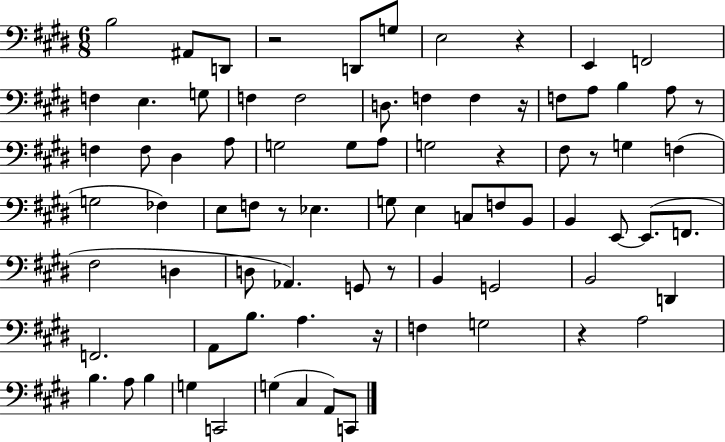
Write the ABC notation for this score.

X:1
T:
M:6/8
L:1/8
K:E clef=bass
B,4 ^A,, =D,, | z4 =D,, =G, | E,4 z2 | E,,2 =F,,4 |
=F,2 E,3 =G, | =F,2 =F,4 | =D,3/2 =F,2 =F,2 z/2 | =F, A, B,2 A, z |
=F,2 =F, D,2 A, | =G,4 =G, A, | =G,4 z2 | F, z =G,2 (=F,2 |
=G,4 _F,2) | E, =F, z _E,3 | =G, E,2 =C, =F, B,, | B,,2 E,,- (E,,3/2 =F,,3/2 |
F,4 =D,2 | =D, _A,,3) =G,, z | B,,2 =G,,4 | B,,4 =D,,2 |
=F,,6 | A,, B,3/2 A,3 z/2 | =F,2 =G,4 | z2 A,4 |
B,3 A, B,2 | =G,2 =C,,4 | (=G,2 C,2 A,,) =C,, |]